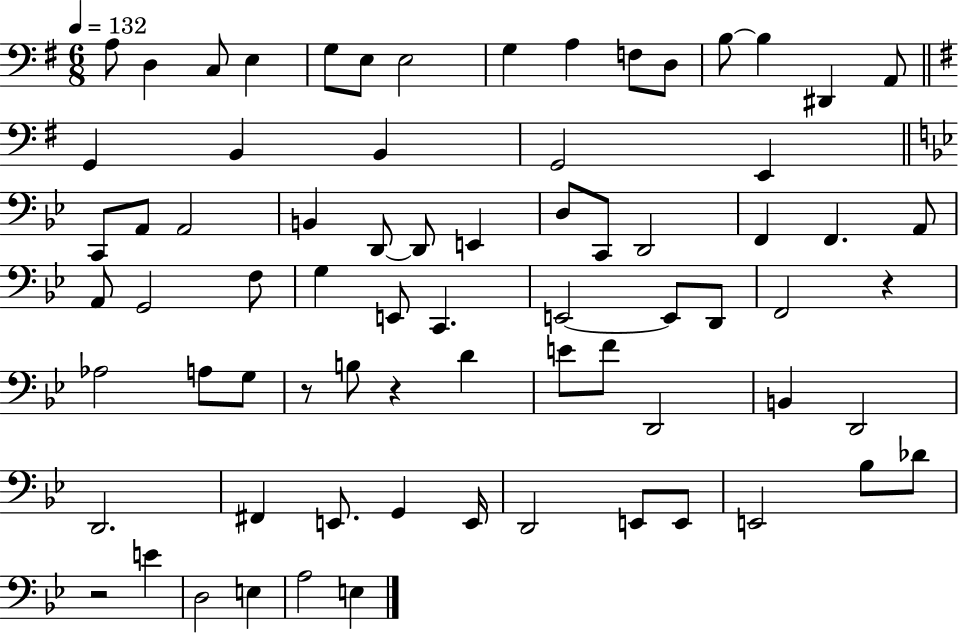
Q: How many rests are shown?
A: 4